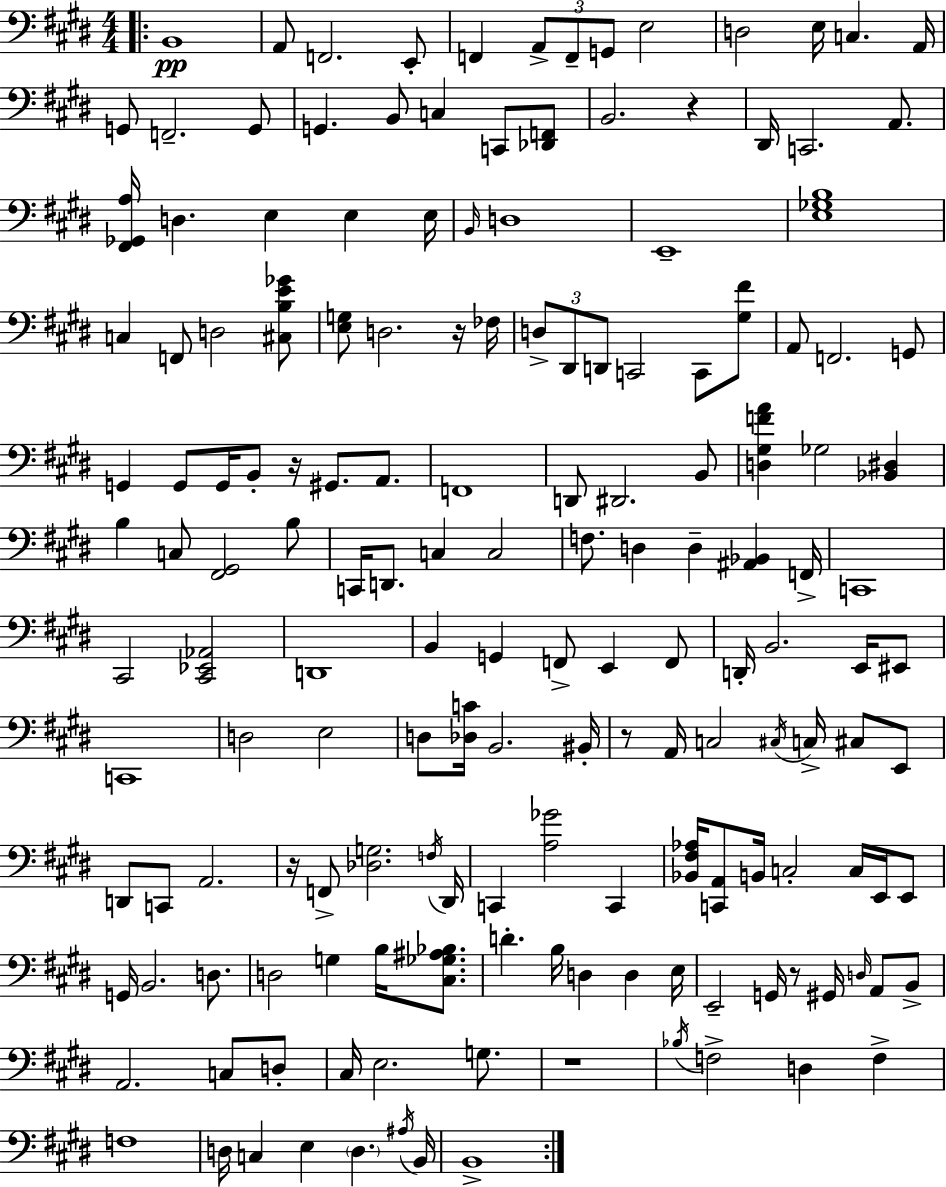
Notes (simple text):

B2/w A2/e F2/h. E2/e F2/q 3(A2/e F2/e G2/e) E3/h D3/h E3/s C3/q. A2/s G2/e F2/h. G2/e G2/q. B2/e C3/q C2/e [Db2,F2]/e B2/h. R/q D#2/s C2/h. A2/e. [F#2,Gb2,A3]/s D3/q. E3/q E3/q E3/s {B2/s} D3/w E2/w [E3,Gb3,B3]/w C3/q F2/e D3/h [C#3,B3,E4,Gb4]/e [E3,G3]/e D3/h. R/s Fb3/s 3(D3/e D#2/e D2/e) C2/h C2/e [G#3,F#4]/e A2/e F2/h. G2/e G2/q G2/e G2/s B2/e R/s G#2/e. A2/e. F2/w D2/e D#2/h. B2/e [D3,G#3,F4,A4]/q Gb3/h [Bb2,D#3]/q B3/q C3/e [F#2,G#2]/h B3/e C2/s D2/e. C3/q C3/h F3/e. D3/q D3/q [A#2,Bb2]/q F2/s C2/w C#2/h [C#2,Eb2,Ab2]/h D2/w B2/q G2/q F2/e E2/q F2/e D2/s B2/h. E2/s E#2/e C2/w D3/h E3/h D3/e [Db3,C4]/s B2/h. B#2/s R/e A2/s C3/h {C#3/s} C3/s C#3/e E2/e D2/e C2/e A2/h. R/s F2/e [Db3,G3]/h. {F3/s} D#2/s C2/q [A3,Gb4]/h C2/q [Bb2,F#3,Ab3]/s [C2,A2]/e B2/s C3/h C3/s E2/s E2/e G2/s B2/h. D3/e. D3/h G3/q B3/s [C#3,Gb3,A#3,Bb3]/e. D4/q. B3/s D3/q D3/q E3/s E2/h G2/s R/e G#2/s {D3/s} A2/e B2/e A2/h. C3/e D3/e C#3/s E3/h. G3/e. R/w {Bb3/s} F3/h D3/q F3/q F3/w D3/s C3/q E3/q D3/q. {A#3/s} B2/s B2/w